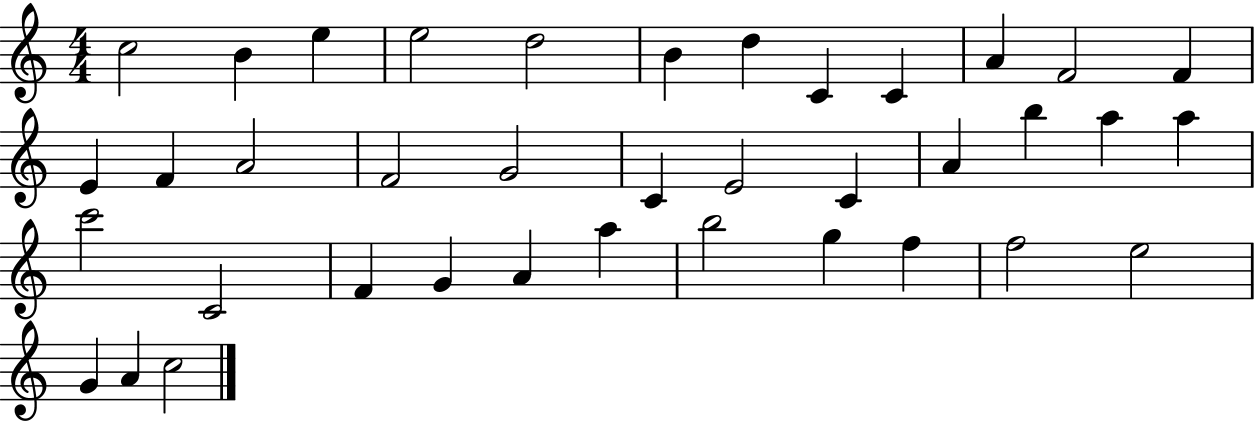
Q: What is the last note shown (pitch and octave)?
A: C5